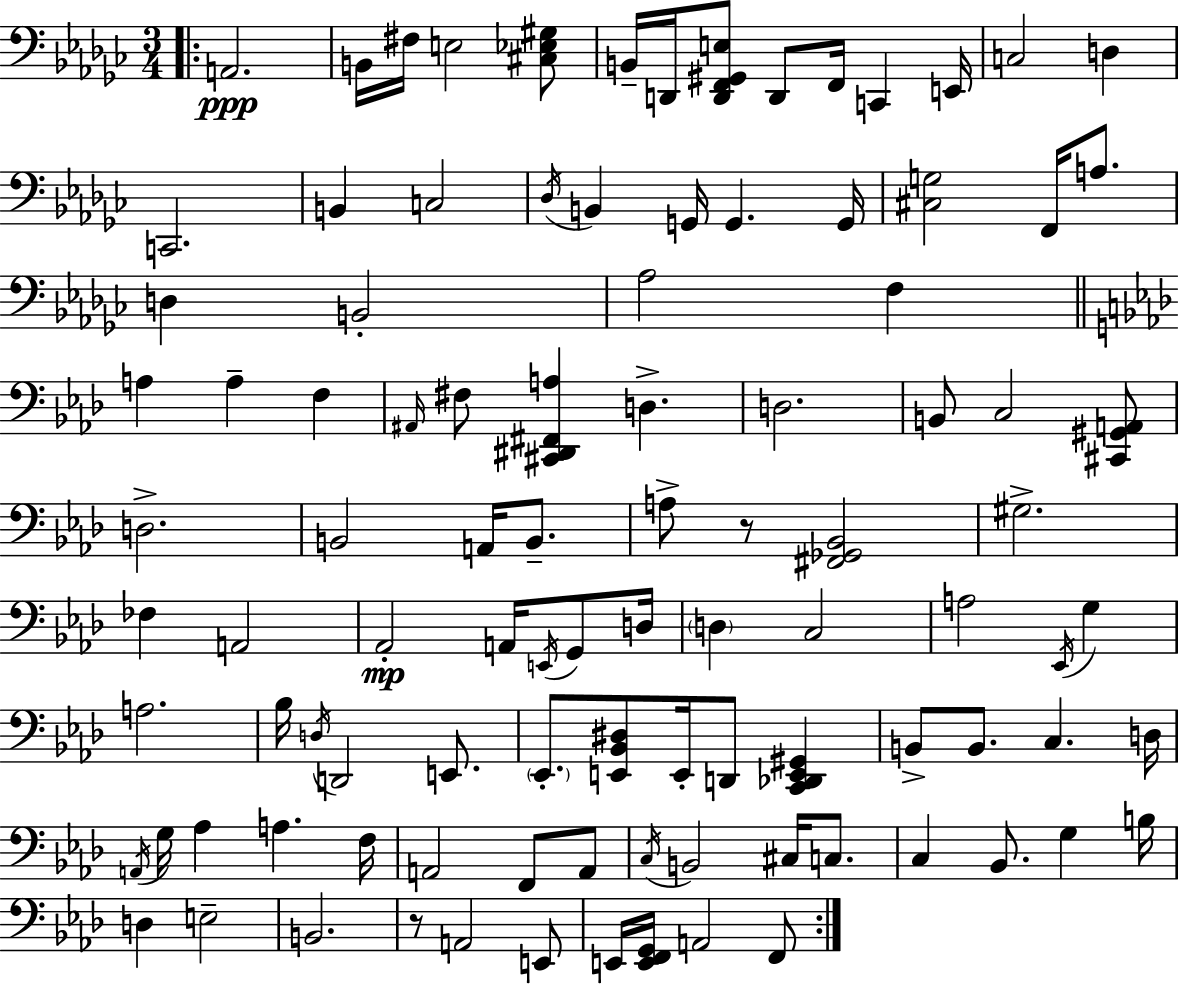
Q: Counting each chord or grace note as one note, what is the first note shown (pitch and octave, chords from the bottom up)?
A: A2